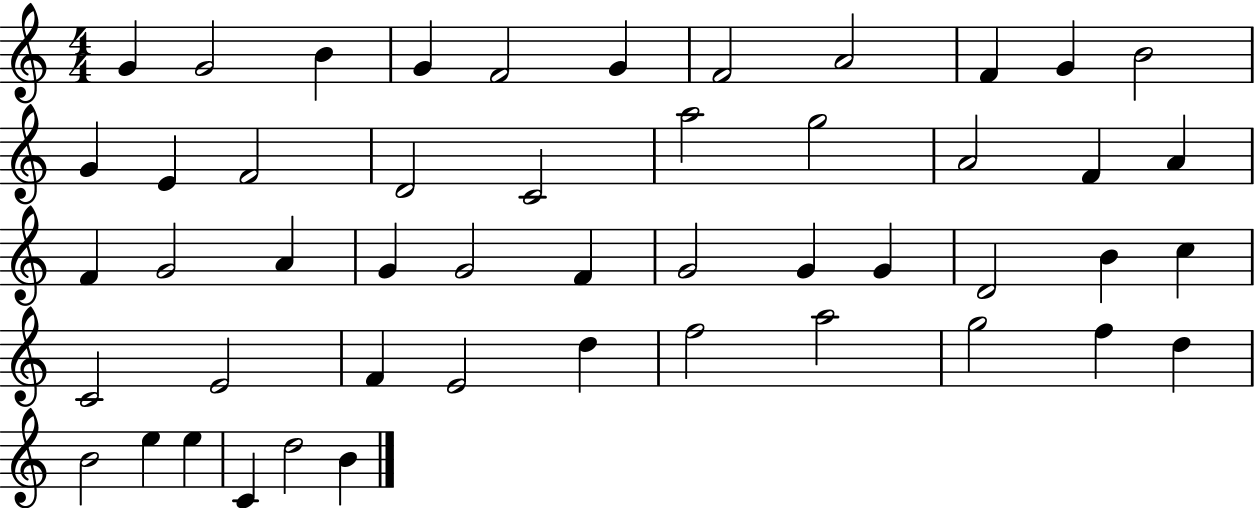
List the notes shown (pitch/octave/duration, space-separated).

G4/q G4/h B4/q G4/q F4/h G4/q F4/h A4/h F4/q G4/q B4/h G4/q E4/q F4/h D4/h C4/h A5/h G5/h A4/h F4/q A4/q F4/q G4/h A4/q G4/q G4/h F4/q G4/h G4/q G4/q D4/h B4/q C5/q C4/h E4/h F4/q E4/h D5/q F5/h A5/h G5/h F5/q D5/q B4/h E5/q E5/q C4/q D5/h B4/q